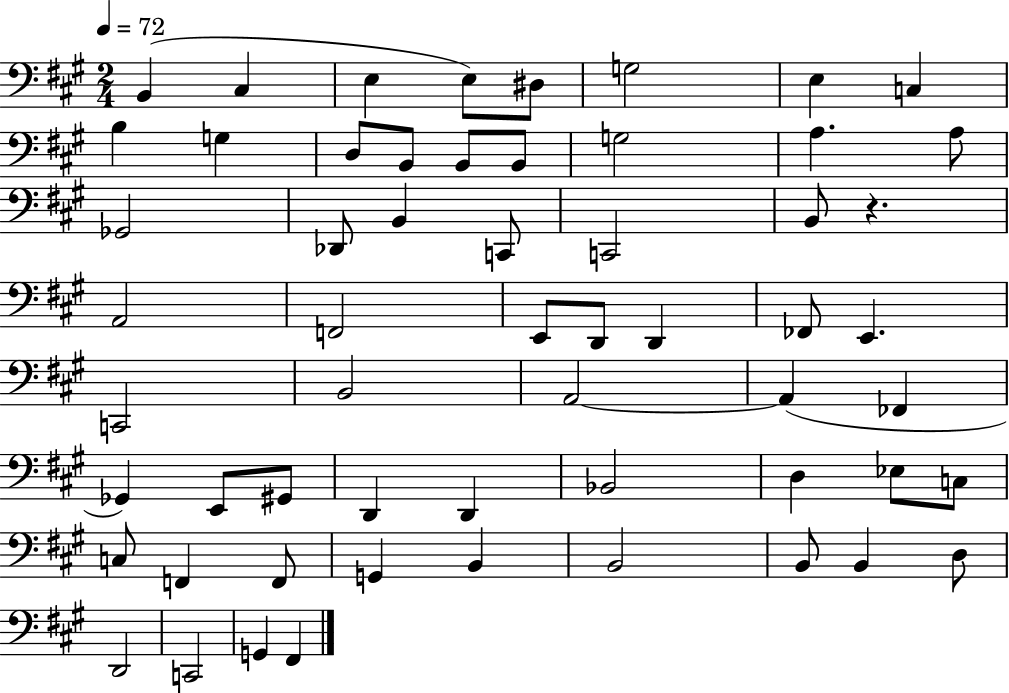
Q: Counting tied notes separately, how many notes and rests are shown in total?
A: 58